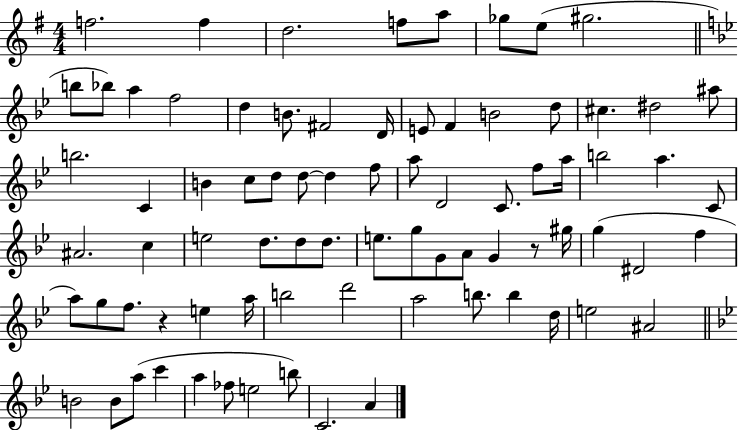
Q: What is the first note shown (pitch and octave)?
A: F5